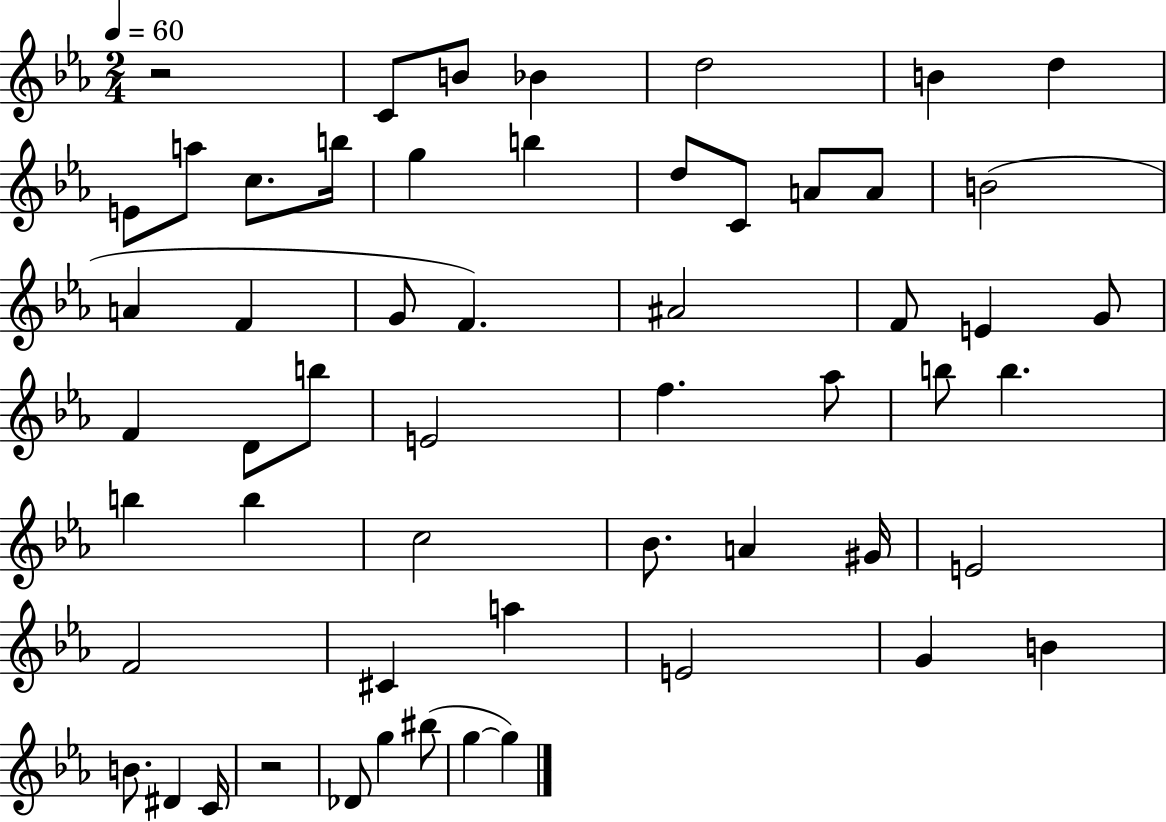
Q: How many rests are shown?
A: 2